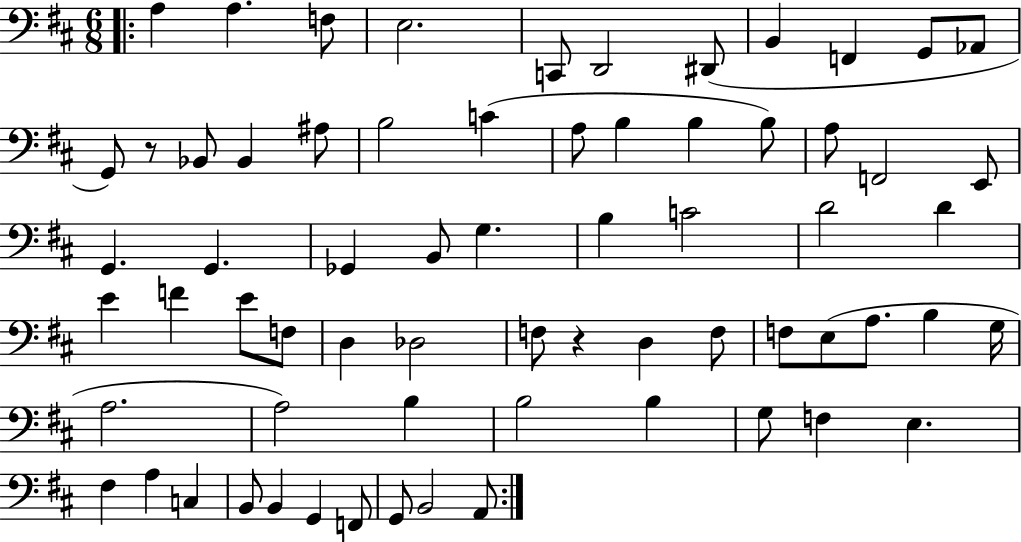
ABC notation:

X:1
T:
M:6/8
L:1/8
K:D clef=bass
|: A,2 A,3 =F, | E,6 | =C,, D,,4 (^D,, | B,,2 =F,,2 G,, _A,, |
G,,) z _B,, _B,,2 ^A, | B,4 (=C2 | A, B,2 B,2 B,) | A, =F,,4 E,, |
G,,3 G,,3 | _G,,2 B,, =G,3 | B,2 =C4 | D4 D2 |
E2 =F2 E =F, | D,2 _D,4 | =F, z2 D,2 =F, | =F, (E, A,3/2 B,2 G,/2 |
A,6 | A,4) B,2 | B,4 B,2 | G, =F,2 E,3 |
F,2 A,2 =C,2 | B,, B,,2 G,,2 =F,, | G,, B,,4 A,, :|